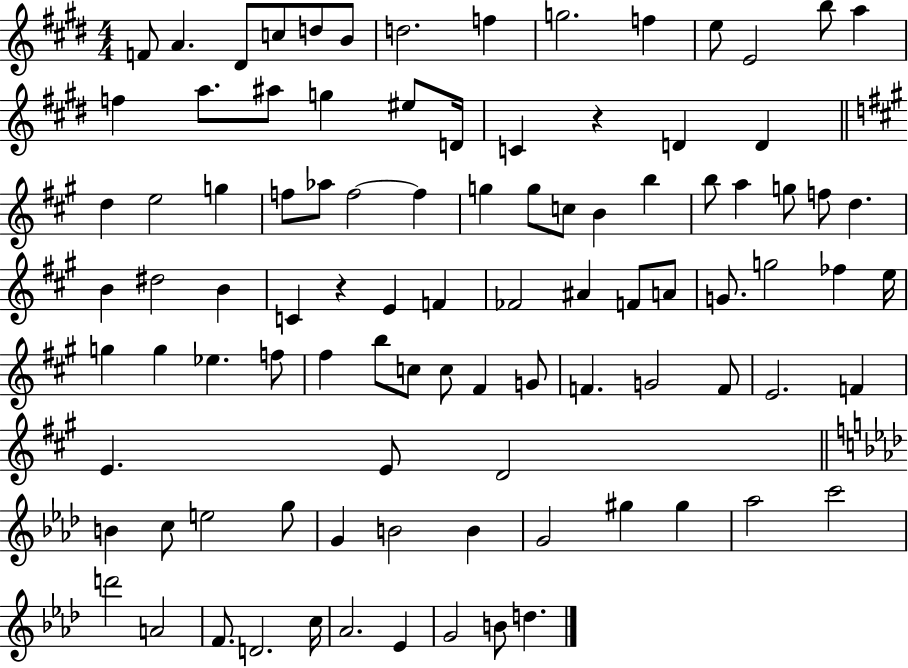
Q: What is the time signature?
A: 4/4